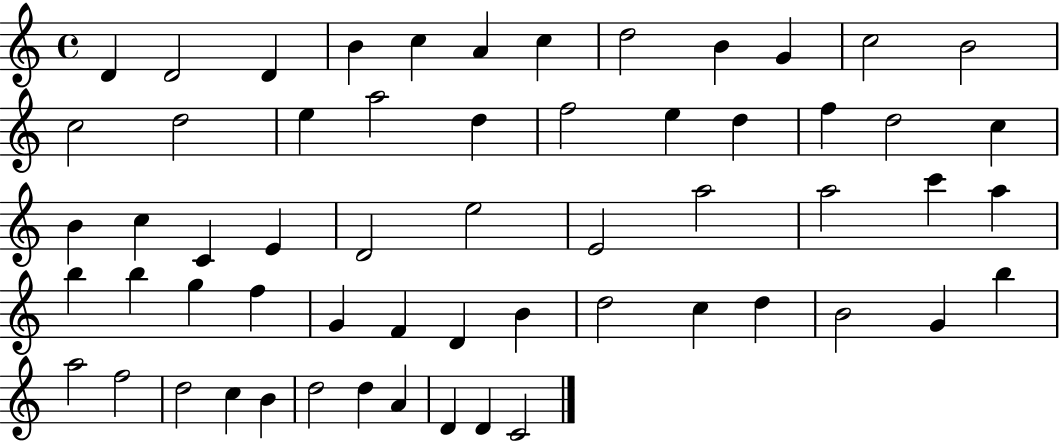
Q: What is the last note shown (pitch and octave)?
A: C4